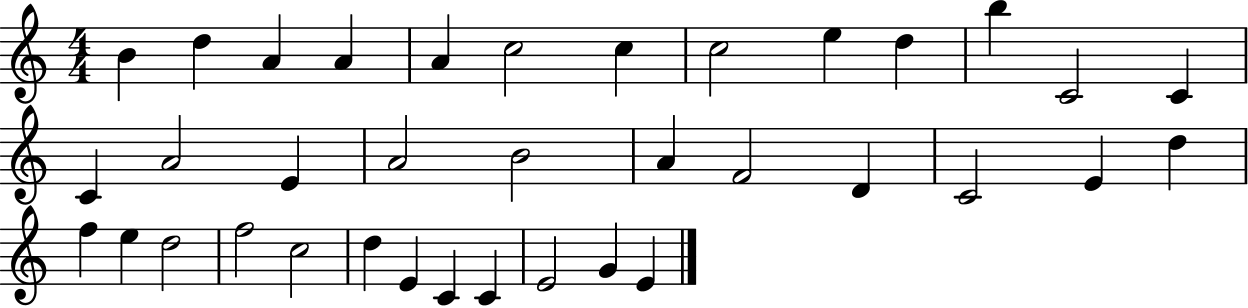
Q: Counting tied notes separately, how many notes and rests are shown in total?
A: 36